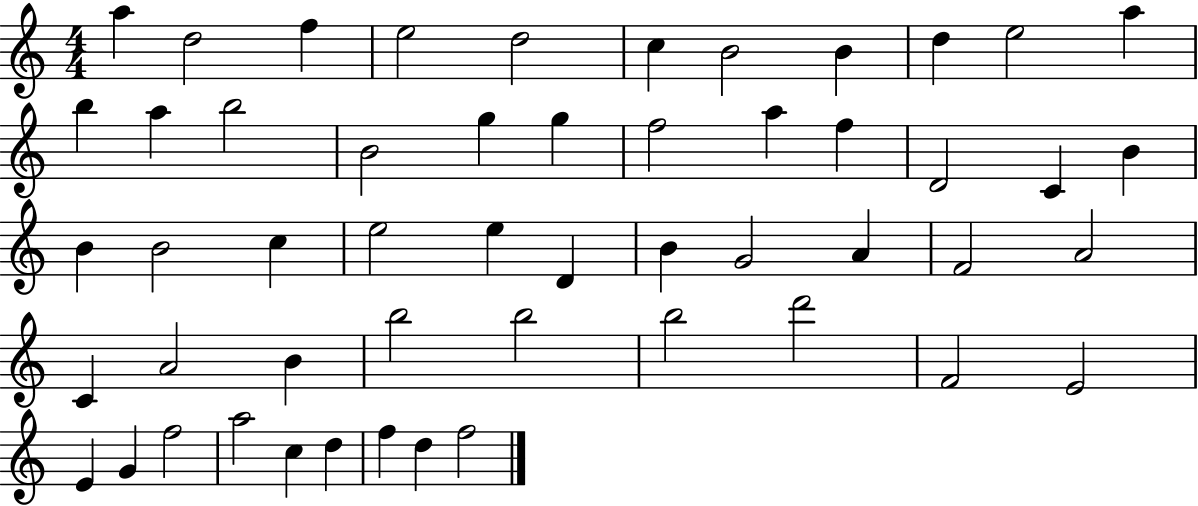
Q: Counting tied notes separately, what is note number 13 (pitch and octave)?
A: A5